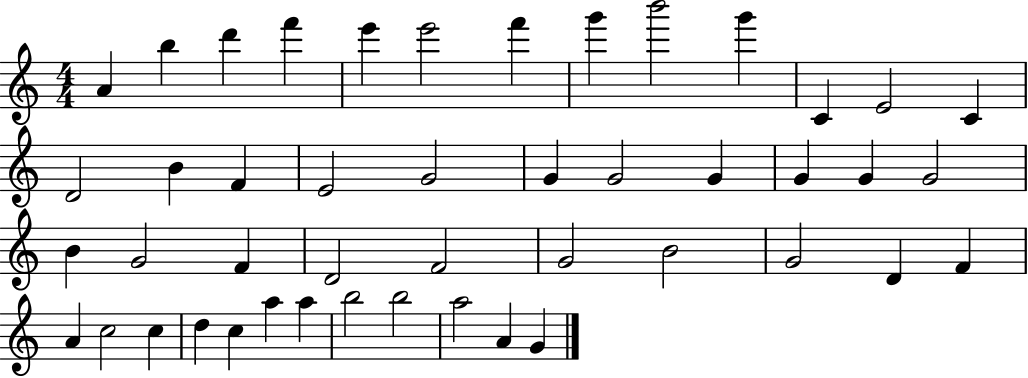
A4/q B5/q D6/q F6/q E6/q E6/h F6/q G6/q B6/h G6/q C4/q E4/h C4/q D4/h B4/q F4/q E4/h G4/h G4/q G4/h G4/q G4/q G4/q G4/h B4/q G4/h F4/q D4/h F4/h G4/h B4/h G4/h D4/q F4/q A4/q C5/h C5/q D5/q C5/q A5/q A5/q B5/h B5/h A5/h A4/q G4/q